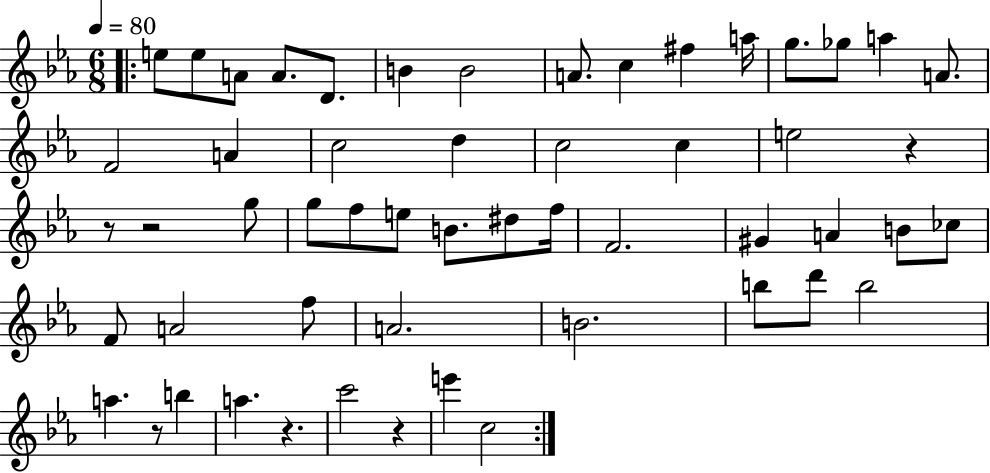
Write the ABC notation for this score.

X:1
T:
M:6/8
L:1/8
Q:1/4=80
K:Eb
|: =e =e =A =A3/2 D3/2 | =B2 =B4 | =A3/2 c2 ^f2 =a/2 | g3/2 _g =a2 =A3/2 |
F4 =A2 | c4 d2 | c4 c2 | =e4 z2 |
z z4 g | g f =e =B3/2 ^d f/2 | F6 | ^G2 =A2 =B _c |
F =A4 f | =A6 | =B6 | =b d' =b4 |
=a3 z =b2 | =a3 z3 | c'4 z2 | =e'2 c4 :|